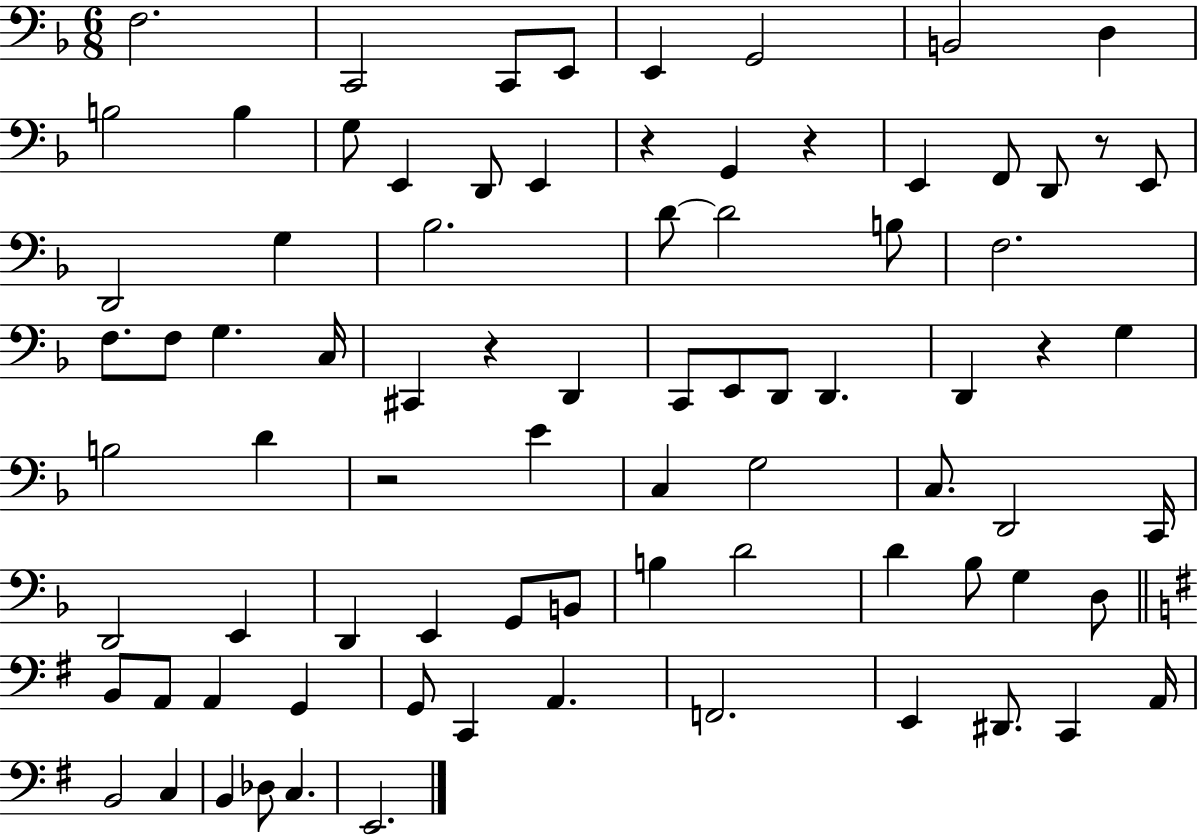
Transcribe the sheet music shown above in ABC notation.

X:1
T:
M:6/8
L:1/8
K:F clef=bass
F,6 | C,,4 C,, E,, | E,,2 G,,4 | =B,,4 D,2 |
=B,4 =B,2 | G, E,,2 D,, E,,2 | z2 G,,2 z2 | E,,2 F,, D,, z E,, |
D,,4 G,2 | B,6 | D- D4 =B, | F,6 |
F,3/2 F, G,3 C,/2 | ^C,,2 z2 D,,2 | C,, E,, D,, D,,3 | D,,2 z2 G,2 |
=B,4 D2 | z4 E2 | C,2 G,4 | C,3/2 D,,4 C,,/2 |
D,,4 E,,2 | D,,2 E,,2 G,, =B,, | =B,2 D4 | D2 B, G,2 D, ||
K:G clef=bass
B,, A,, A,,2 G,,2 | G,, C,,2 A,,3 | =F,,6 | E,,2 ^D,,3/2 C,,2 A,,/2 |
B,,4 C,2 | B,,2 _D, C,3 | E,,6 |]